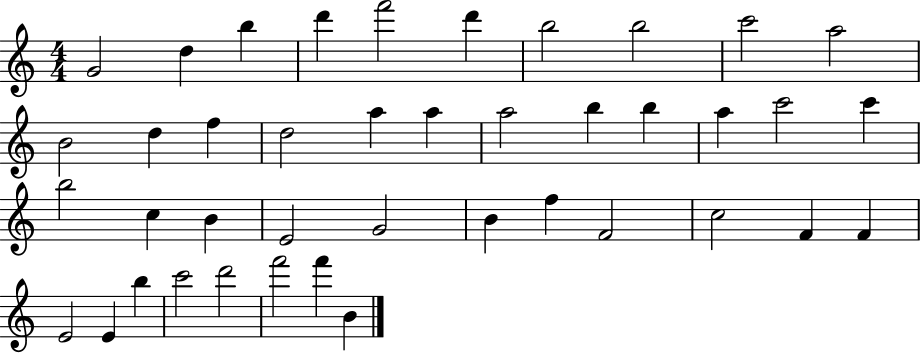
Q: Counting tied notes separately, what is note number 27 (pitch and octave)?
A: G4